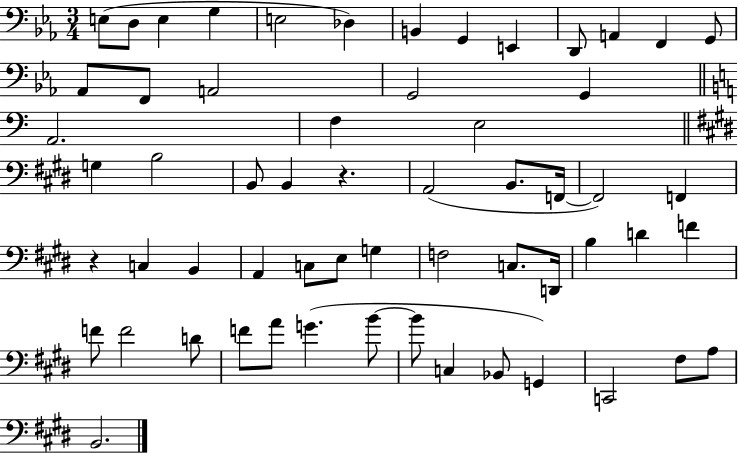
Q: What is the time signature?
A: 3/4